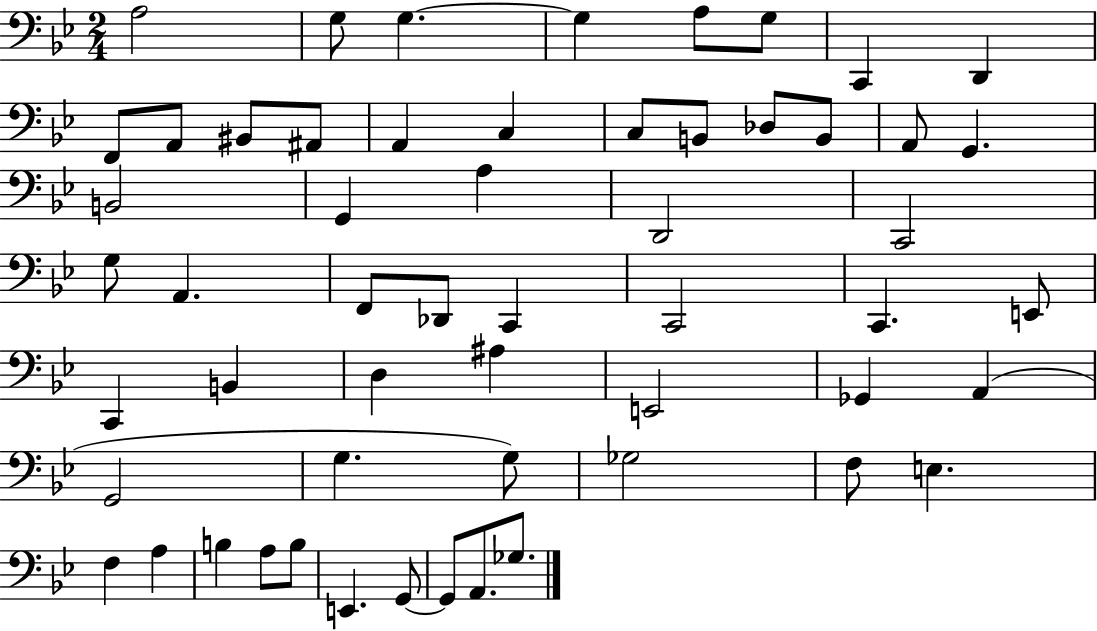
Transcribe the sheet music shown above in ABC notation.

X:1
T:
M:2/4
L:1/8
K:Bb clef=bass
A,4 | G, G,3- | G,2 A, G, | C,,2 D,,2 |
F,, A,, ^B,, ^A,, | A,,2 C,2 | C, =B,, _D, =B,, | A,, G,,3 |
=B,,4 | G,,2 A,2 | D,,4 | C,,4 |
G, A,,3 | F,, _D,, C,,2 | C,,4 | C,,3 =E,, |
C,,2 =B,,2 | D,2 ^A,2 | =E,,4 | _G,,2 (A,,2 |
G,,4 | G,3 G,) | _G,4 | F, =E,3 |
F,2 A,2 | =B,2 A, =B, | =E,,3 G,,- | G,, A,,3/2 _G,3/2 |]